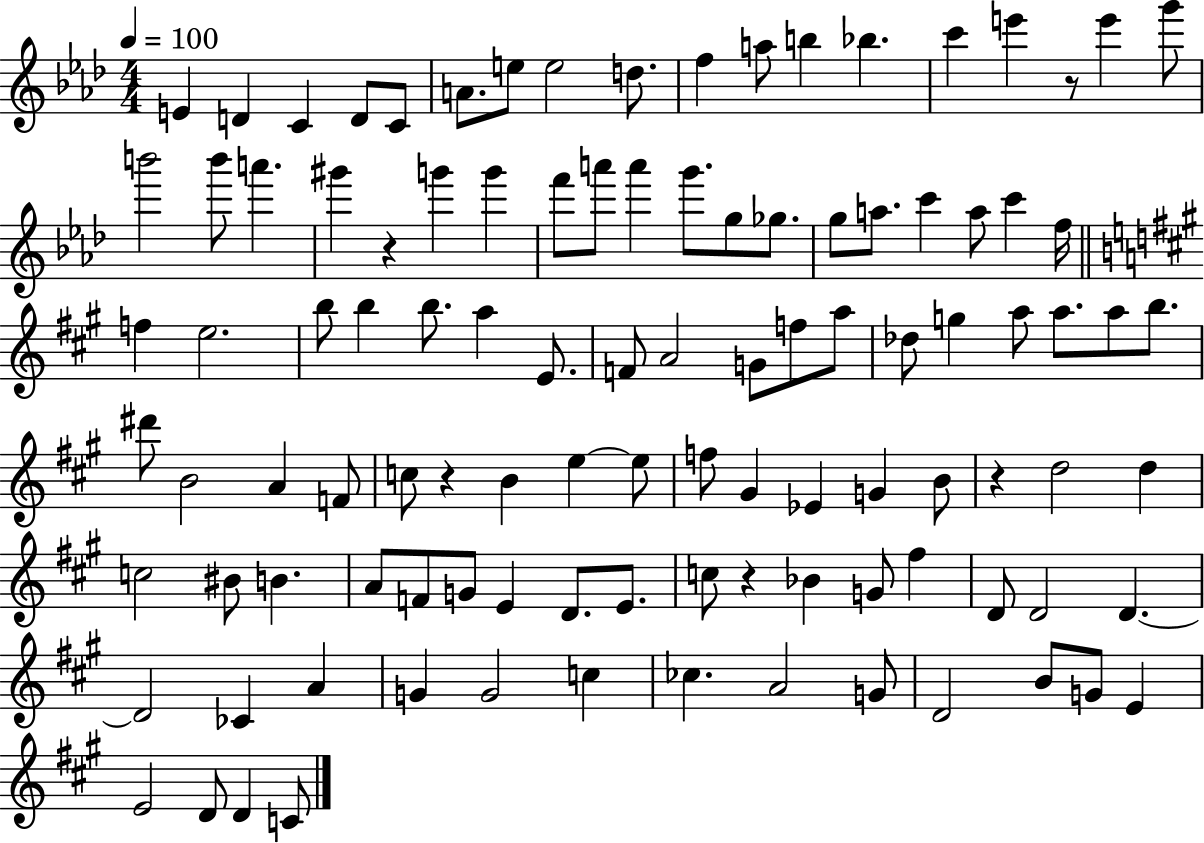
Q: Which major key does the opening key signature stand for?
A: Ab major